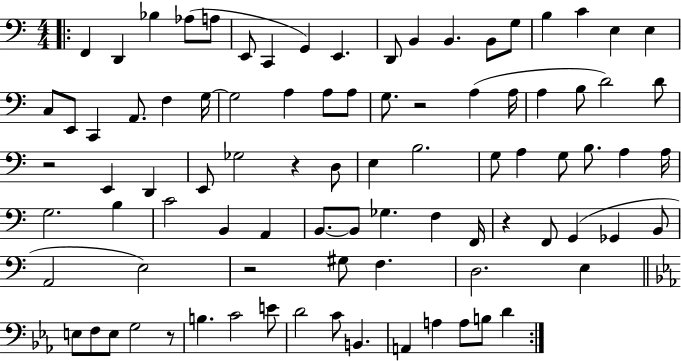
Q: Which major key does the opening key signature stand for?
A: C major